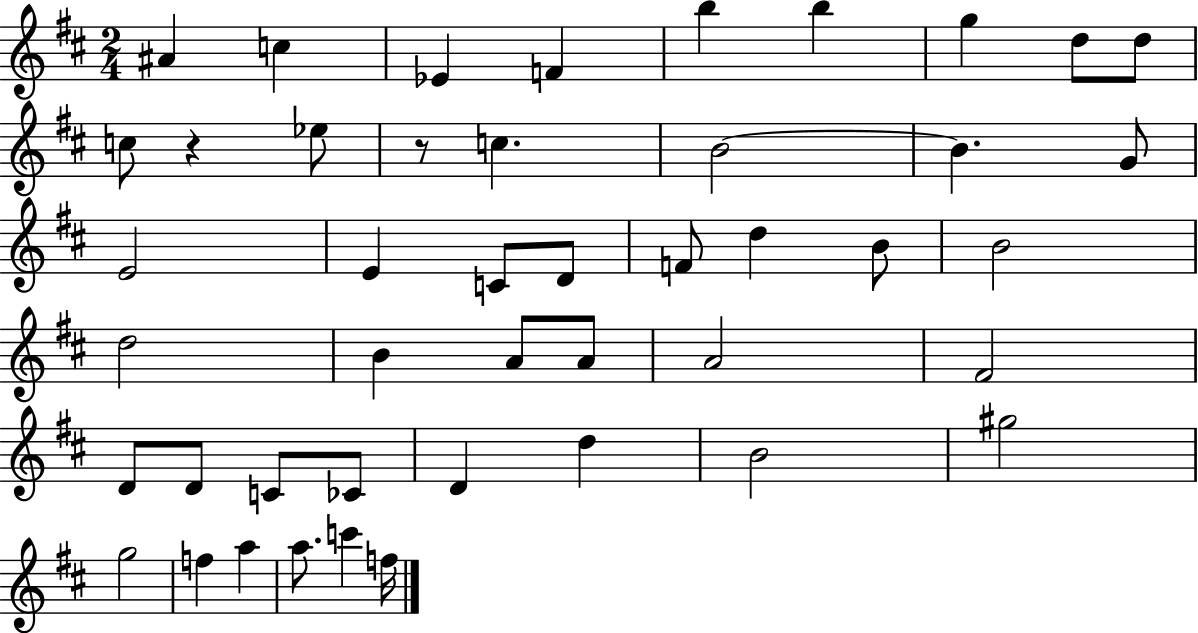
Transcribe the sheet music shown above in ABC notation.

X:1
T:
M:2/4
L:1/8
K:D
^A2 =c2 | _E2 =F2 | b2 b2 | g2 d d |
=c z2 _e | z =c3 | B4- | B3 G |
E4 | E2 =C D | =F d2 B | B4 |
d4 | B2 A A | A4 | F4 |
D D =C _C | D2 d2 | B4 | ^g4 |
g4 | =f2 a2 | a3/2 =c'2 =f/2 |]